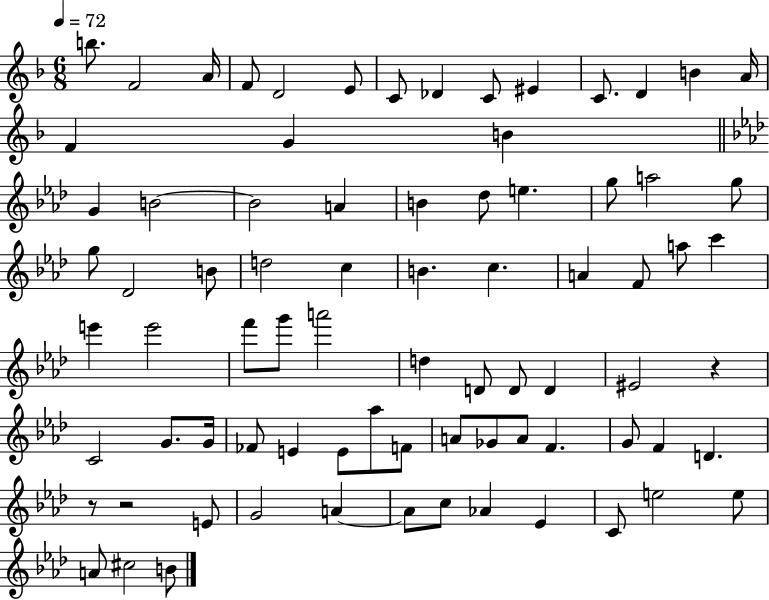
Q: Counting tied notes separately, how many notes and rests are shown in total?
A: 79